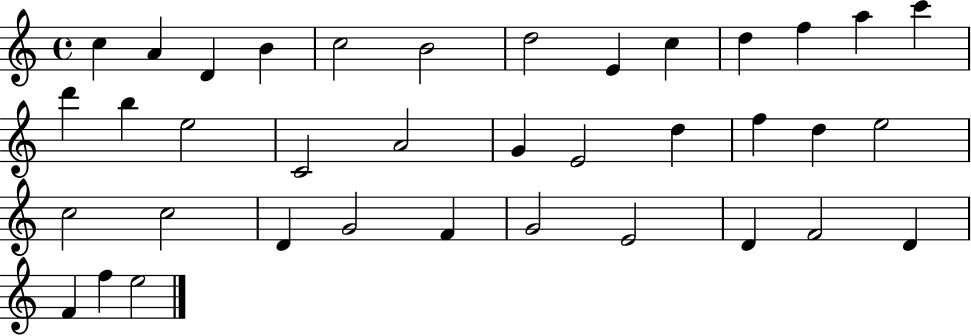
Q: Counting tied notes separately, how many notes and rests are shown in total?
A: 37